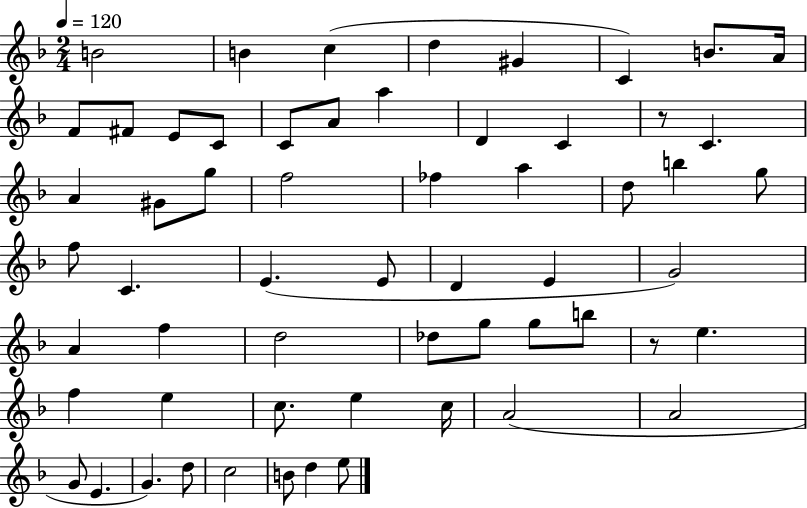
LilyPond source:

{
  \clef treble
  \numericTimeSignature
  \time 2/4
  \key f \major
  \tempo 4 = 120
  b'2 | b'4 c''4( | d''4 gis'4 | c'4) b'8. a'16 | \break f'8 fis'8 e'8 c'8 | c'8 a'8 a''4 | d'4 c'4 | r8 c'4. | \break a'4 gis'8 g''8 | f''2 | fes''4 a''4 | d''8 b''4 g''8 | \break f''8 c'4. | e'4.( e'8 | d'4 e'4 | g'2) | \break a'4 f''4 | d''2 | des''8 g''8 g''8 b''8 | r8 e''4. | \break f''4 e''4 | c''8. e''4 c''16 | a'2( | a'2 | \break g'8 e'4. | g'4.) d''8 | c''2 | b'8 d''4 e''8 | \break \bar "|."
}